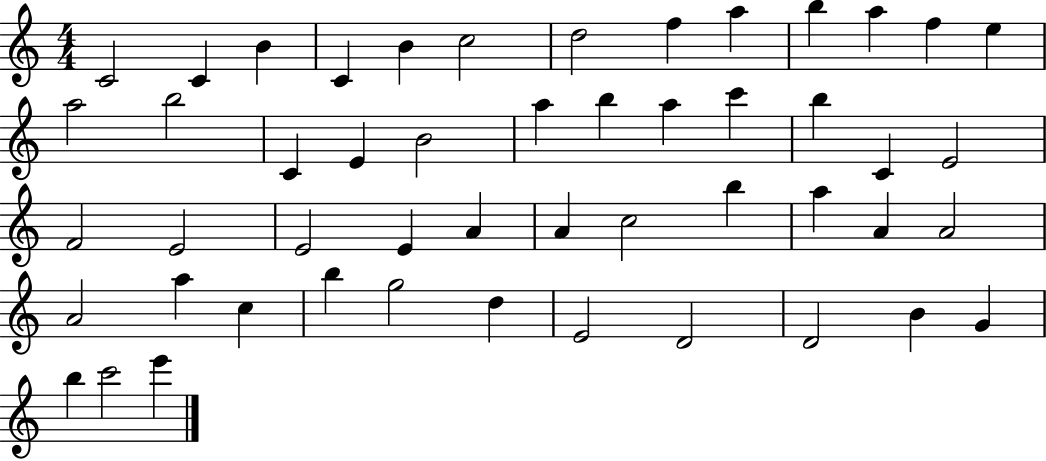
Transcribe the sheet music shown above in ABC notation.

X:1
T:
M:4/4
L:1/8
K:C
C4 C2 B2 | C2 B2 c4 | d4 f2 a2 | b2 a2 f2 e2 |
a4 b4 | C2 E2 B4 | a2 b2 a2 c'2 | b2 C2 E4 |
F4 E4 | E4 E2 A2 | A2 c4 b2 | a2 A2 A4 |
A4 a2 c2 | b2 g4 d2 | E4 D4 | D4 B2 G2 |
b2 c'4 e'2 |]